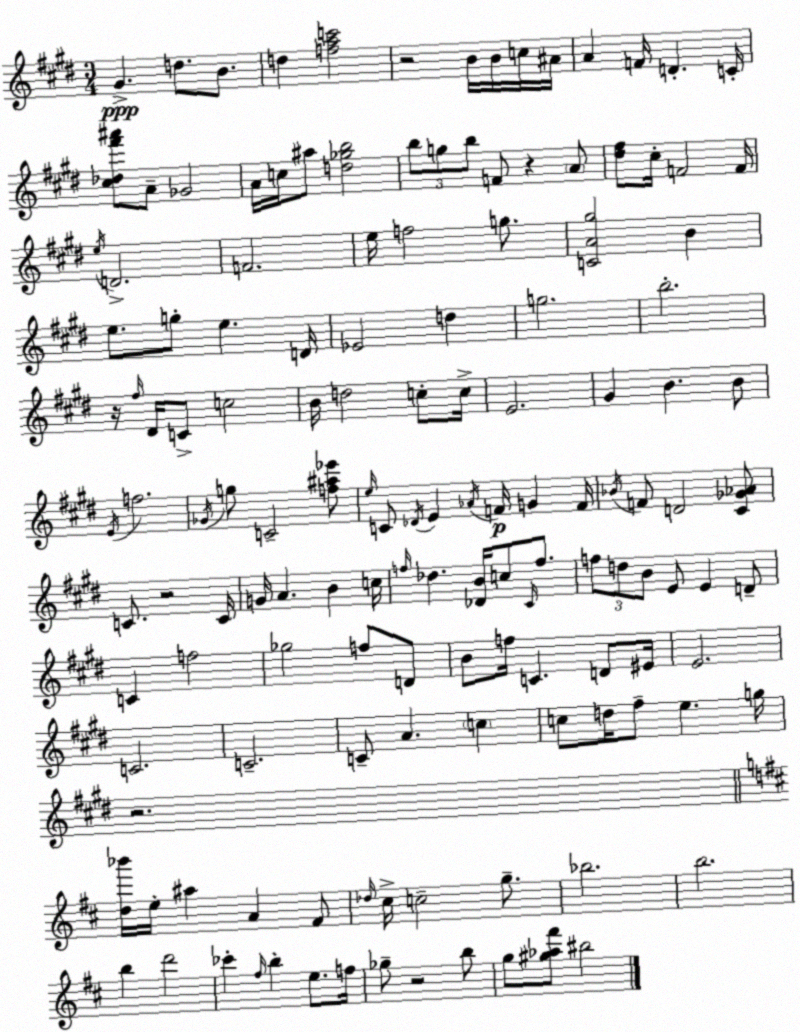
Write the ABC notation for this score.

X:1
T:
M:3/4
L:1/8
K:E
!ppp!!accent!G3 =d3/2 B3/2 | =d2 [=fa=c']4 | z4 B/2 B/2 =c/2 ^A/2 | A2 =F/2 .=D3 .=C/2 |
[c_df'^a'] !tenuto!=A _G4 | A/2 =c/2 ^a [=d_gb]4 | (3b =g b =F z2 A | [df] .c/2 =F4 =F/2 |
{/e/2} !accent!=D6 | =F6 | e/2 =f4 =g3/2 | [=CAg]4 B2 |
e3/2 .=g e3 =D/2 | _E4 =d2 | =g6 | .b6 |
z/2 {f/2} D/2 !accent!=C =c4 | B/2 =d4 .=c !accent!=c/2 | E6 | G2 B3 B |
{/E/2} =f6 | {/_G/2} =g !tenuto!=C4 [=f^a_e'] | {e/2} =C {/_D/2} E2 {/_A/2} !p!=F/2 =G2 =F/2 | {/_B/2} =F =D4 [C_G_A] |
=C3/2 z4 =C/2 | =G/2 A3 B2 =c/2 | {=f/2} _d3 [_DB]/2 =c {^C/2} =f3/2 | (3=f =d B E E2 !tenuto!=D |
=C2 =f4 | _g4 =f =D | B =f/2 =C3 =D ^E/2 | E6 |
=C6 | !tenuto!=C6 | !tenuto!=C A3 =c2 | =c =d/2 !tenuto!f e3 =g/2 |
z6 ||
K:D
[d_b']/2 .e/2 ^a2 =A2 F | {_d/2} !accent!c/2 !tenuto!=c4 !tenuto!g3/2 | _b6 | b6 |
b2 d'4 | ._c'2 {f/2} .b2 e3/2 =f/2 | !tenuto!_g z4 b | g [^g_af'] ^b4 |]